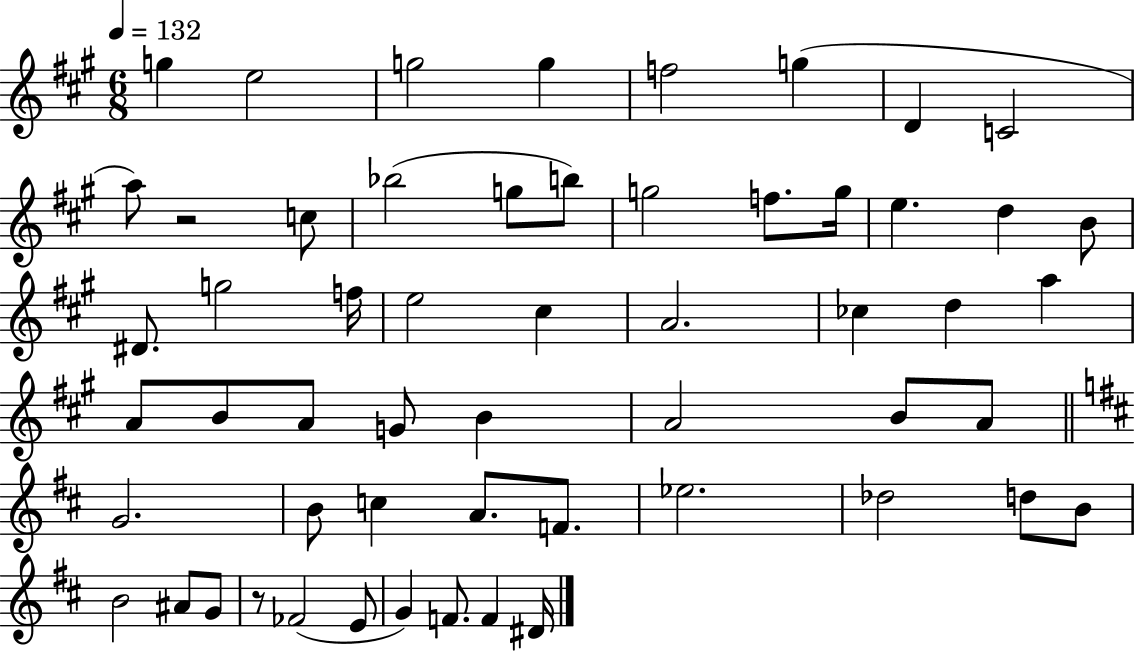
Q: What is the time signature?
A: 6/8